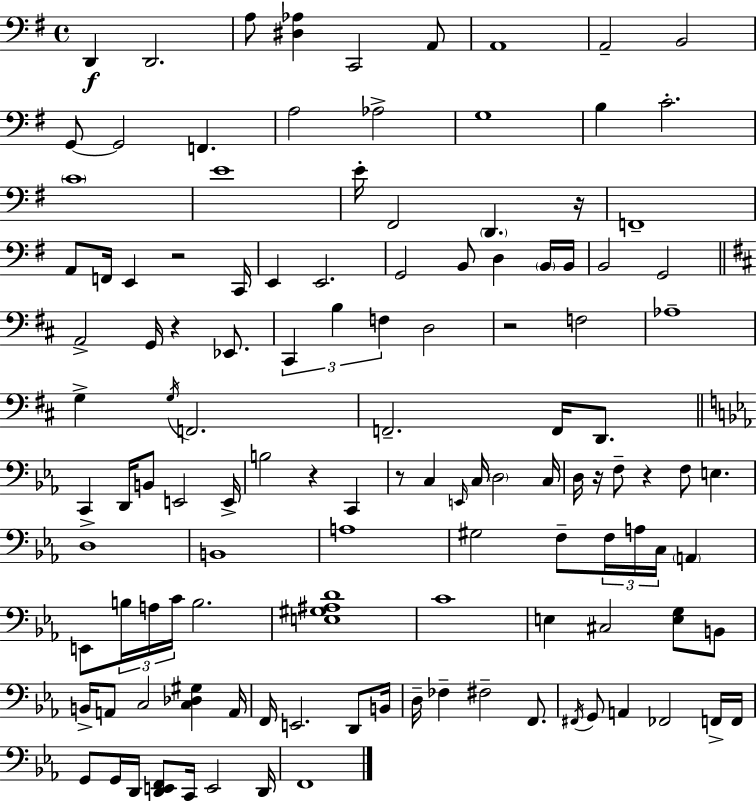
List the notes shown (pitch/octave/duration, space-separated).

D2/q D2/h. A3/e [D#3,Ab3]/q C2/h A2/e A2/w A2/h B2/h G2/e G2/h F2/q. A3/h Ab3/h G3/w B3/q C4/h. C4/w E4/w E4/s F#2/h D2/q. R/s F2/w A2/e F2/s E2/q R/h C2/s E2/q E2/h. G2/h B2/e D3/q B2/s B2/s B2/h G2/h A2/h G2/s R/q Eb2/e. 3(C#2/q B3/q F3/q) D3/h R/h F3/h Ab3/w G3/q {G3/s} F2/h. F2/h. F2/s D2/e. C2/q D2/s B2/e E2/h E2/s B3/h R/q C2/q R/e C3/q {E2/s} C3/s D3/h C3/s D3/s R/s F3/e R/q F3/e E3/q. D3/w B2/w A3/w G#3/h F3/e 3(F3/s A3/s C3/s) A2/q E2/e 3(B3/s A3/s C4/s) B3/h. [E3,G#3,A#3,D4]/w C4/w E3/q C#3/h [E3,G3]/e B2/e B2/s A2/e C3/h [C3,Db3,G#3]/q A2/s F2/s E2/h. D2/e B2/s D3/s Fb3/q F#3/h F2/e. {F#2/s} G2/e A2/q Fb2/h F2/s F2/s G2/e G2/s D2/s [D2,E2,F2]/e C2/s E2/h D2/s F2/w